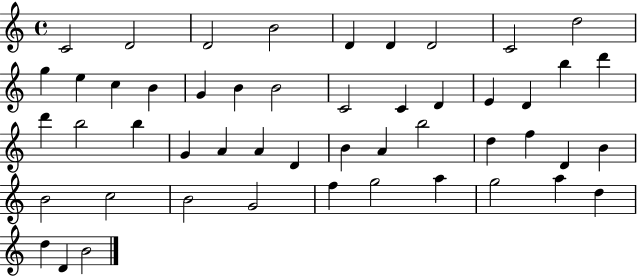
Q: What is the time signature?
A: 4/4